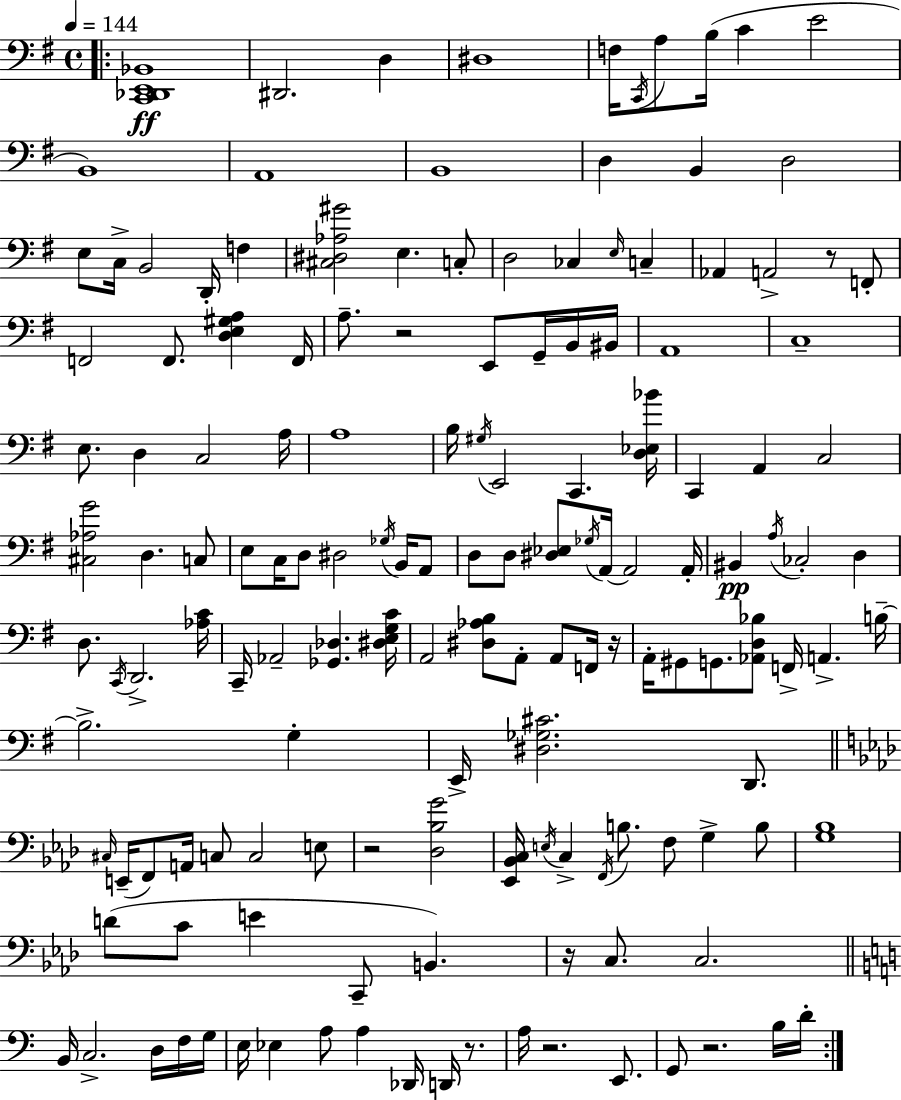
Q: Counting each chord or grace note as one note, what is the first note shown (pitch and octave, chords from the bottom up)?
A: [C2,Db2,E2,Bb2]